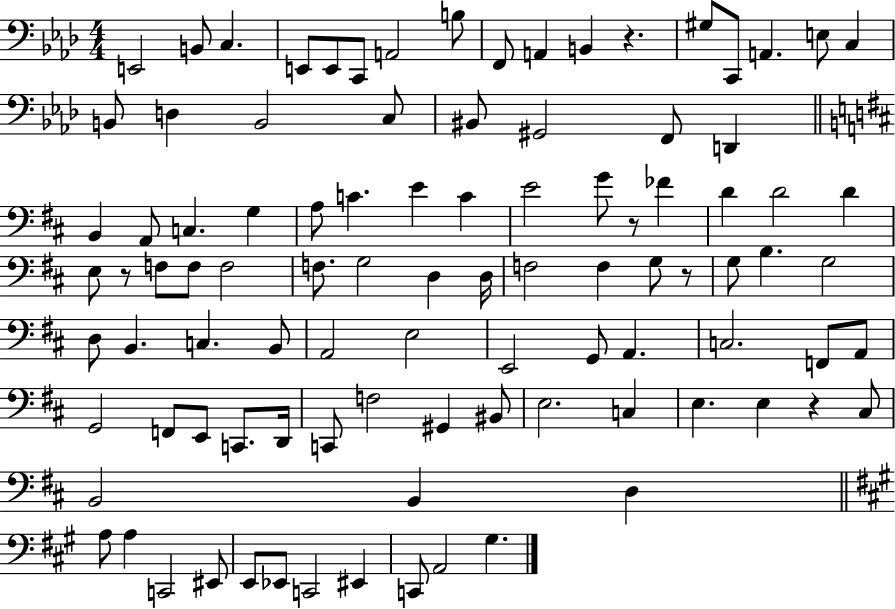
X:1
T:
M:4/4
L:1/8
K:Ab clef=bass
=E,,4 =B,, C,3 | =E,, =E,, C,, =A,,4 =B, | F,, =A,,2 =B,,2 z3 | ^G, C,, =A,,3 =E, C,2 |
=B,, =D,2 =B,,4 C, | ^B,, ^G,,4 F,, =D,,2 ||
K:D clef=bass
B,,2 A,, =C,3 G,2 | A, =C3 E2 =C2 | E4 G z _F2 | D2 D4 D2 |
E, z =F, =F, =F,4 | =F,3/2 G,4 D,2 D,/2 | =F,4 =F,2 G, z | G, B,3 G,4 |
D, B,,3 =C,3 B,, | A,,4 E,4 | E,,4 G,, A,,3 | =C,6 =F,, A,, |
G,,4 =F,, E,, =C,,3/2 D,,/2 | =C,, =F,4 ^G,,2 ^B,, | E,6 =C,2 | E,3 E,2 z2 C, |
B,,4 B,,2 D,2 ||
K:A clef=bass
A, A,2 =C,,4 ^E,, | E,, _E,, =C,,4 ^E,,2 | =C,, A,,4 G,3 |]